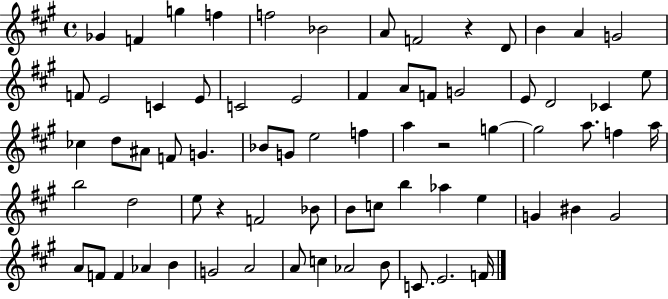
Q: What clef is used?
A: treble